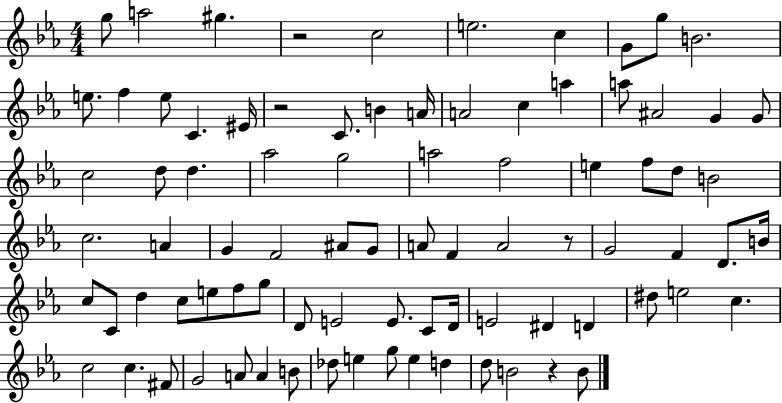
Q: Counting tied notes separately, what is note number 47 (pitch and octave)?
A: D4